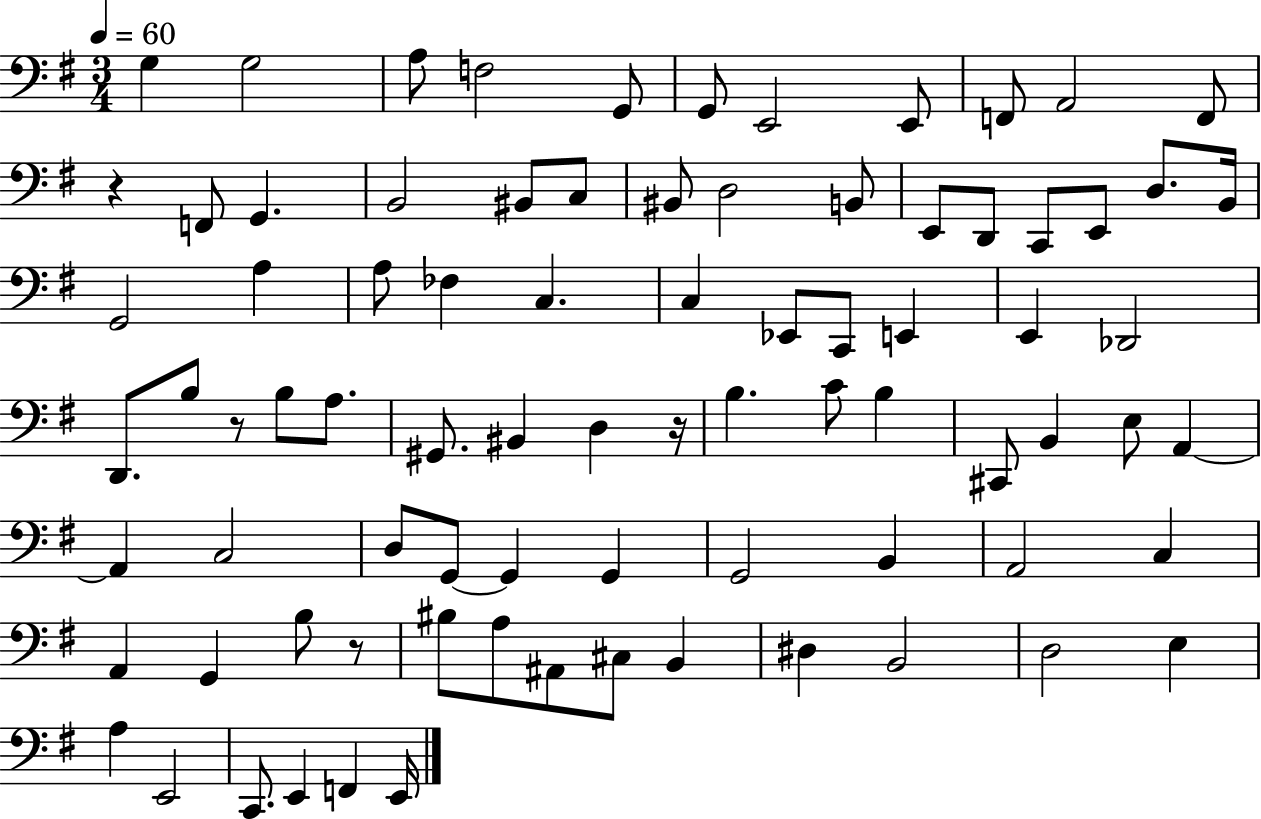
X:1
T:
M:3/4
L:1/8
Q:1/4=60
K:G clef=bass
G,2 G,4 | A, =F,4 G,, | G,, E,,4 E,, | =F,, A,,4 =F,, |
z2 =F,, G,,3 | B,,4 ^B,, C, | ^B,, D,4 =B,, | E,, D,, C,, E,, D,3/2 B,,/2 |
G,,4 A,2 | A, _F,2 C,3 | C,2 _E,, C,, =E,,2 | E,,2 _D,,4 |
D,,3/2 B, z B, A,3/2 | ^G,,3/2 ^B,,2 D,2 z/2 | B,3 C B,2 | ^C,, B,,2 E, A,,2- |
A,,2 C,4 | D, G,,- G,,2 G,,2 | G,,4 B,,2 | A,,4 C,2 |
A,,2 G,,2 B, z | ^B, A, ^A,, ^C, =B,,2 | ^D,2 B,,4 | D,4 E,2 |
A,2 E,,4 | C,,3/2 E,,2 =F,,2 E,,/2 |]